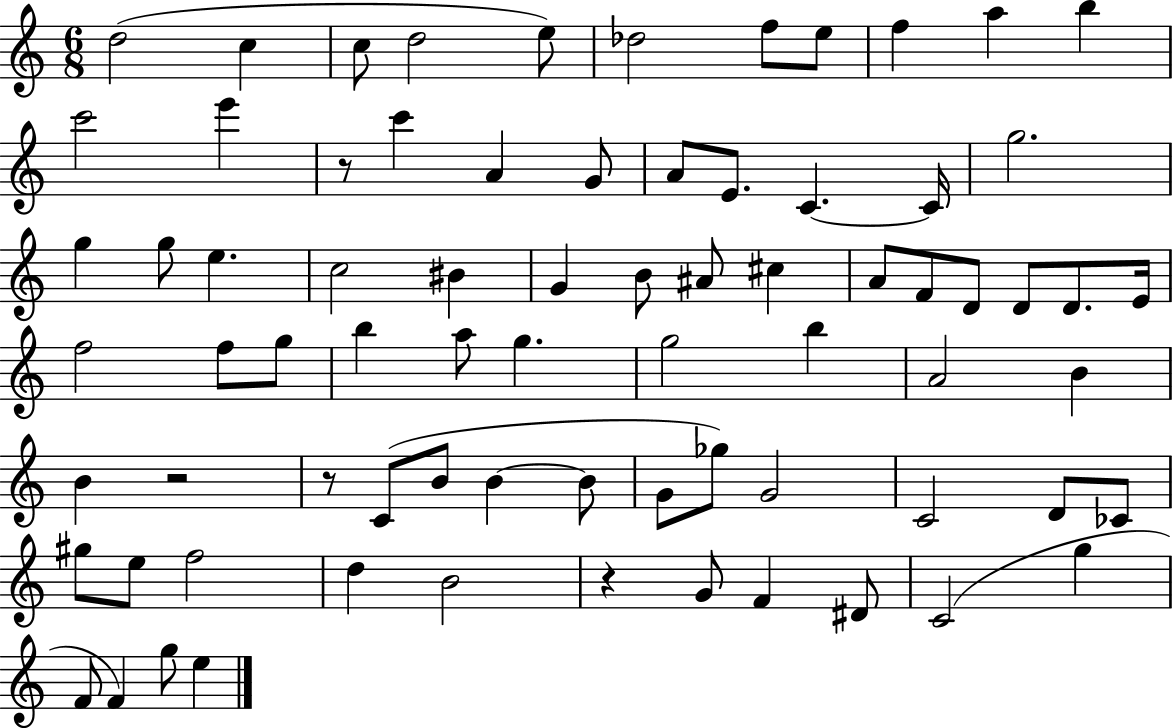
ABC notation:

X:1
T:
M:6/8
L:1/8
K:C
(d4 c2 | c d4 e) | _d4 f e | f2 a2 b2 |
c'4 e'2 | z c'2 A2 G | A E3/2 C3- C/2 | g6 |
g2 g e3 | c4 ^B2 | G2 B ^A ^c2 | A F D D D3/2 E/2 |
f4 f g | b2 a g3 | g4 b2 | A4 B2 |
B2 z4 | z (C B B2- B | G _g) =G4 | C4 D _C |
^g e f4 | d2 B4 | z2 G F2 ^D | (C4 g2 |
F F2) g e2 |]